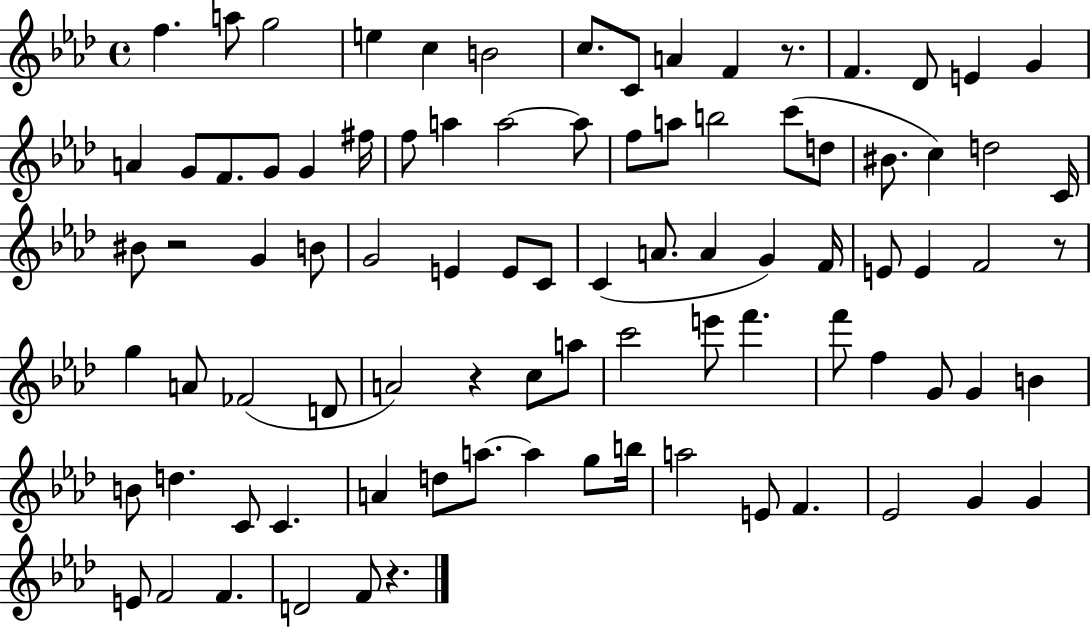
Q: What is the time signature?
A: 4/4